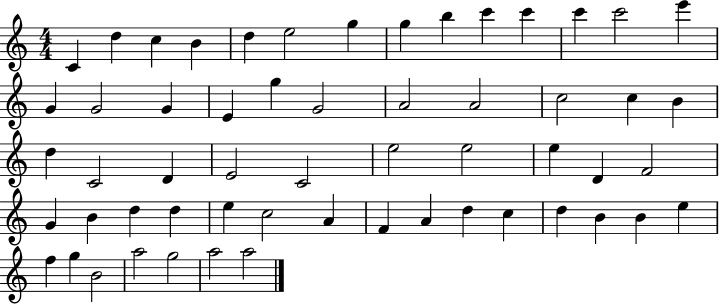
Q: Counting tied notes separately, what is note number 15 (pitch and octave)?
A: G4